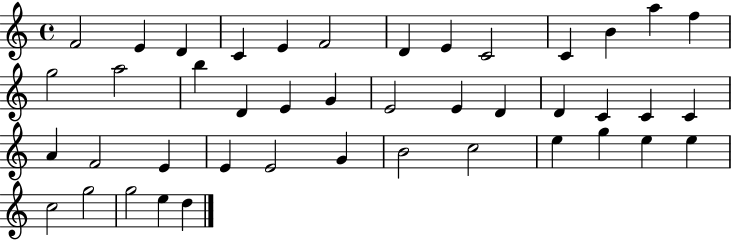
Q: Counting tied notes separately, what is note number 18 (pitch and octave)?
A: E4